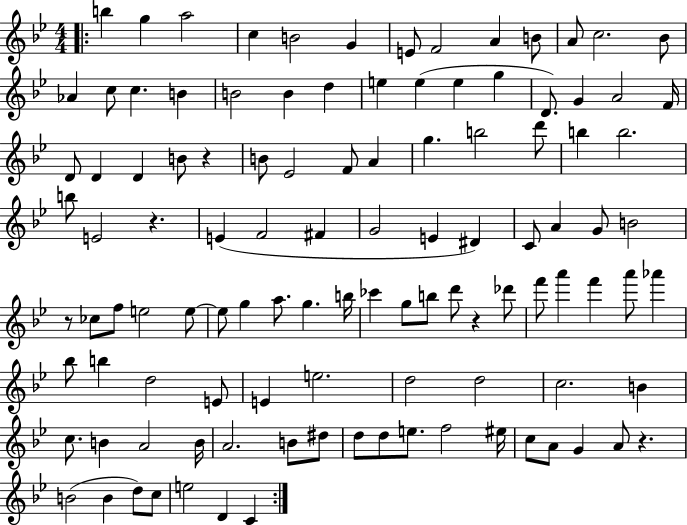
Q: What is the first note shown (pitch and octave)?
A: B5